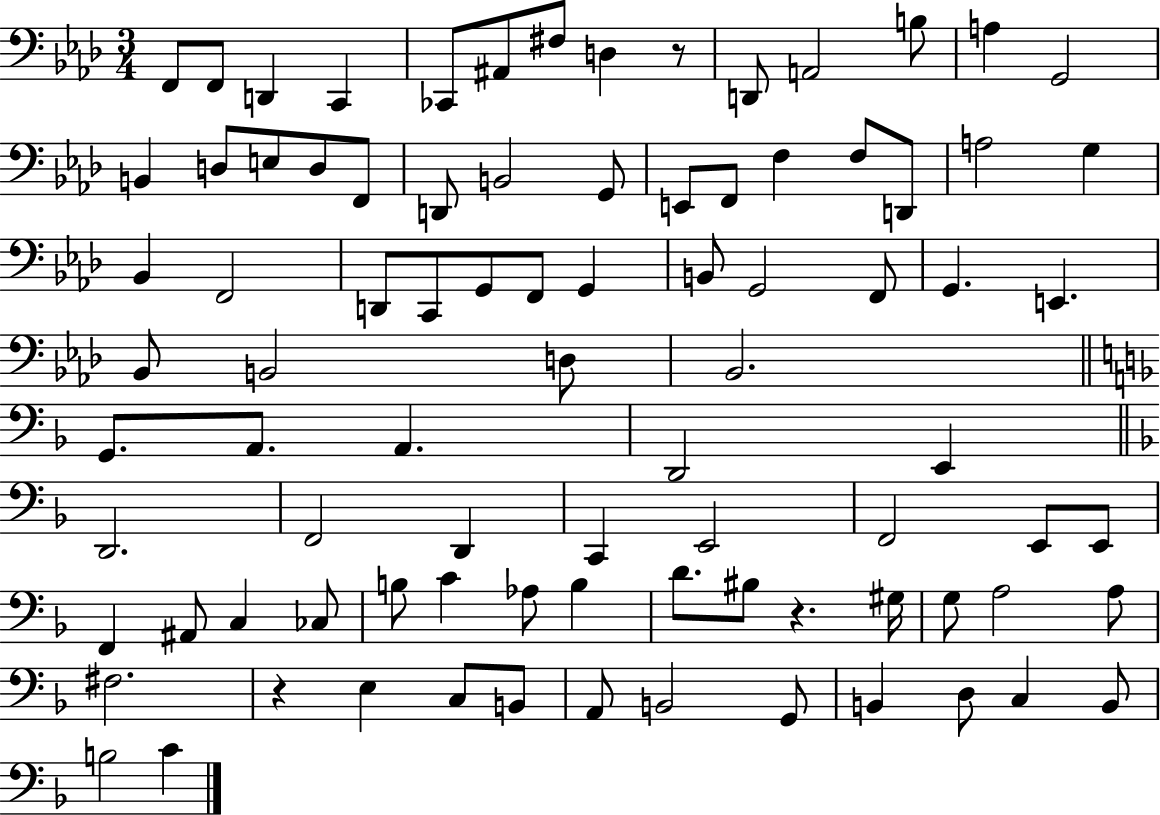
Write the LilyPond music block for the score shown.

{
  \clef bass
  \numericTimeSignature
  \time 3/4
  \key aes \major
  f,8 f,8 d,4 c,4 | ces,8 ais,8 fis8 d4 r8 | d,8 a,2 b8 | a4 g,2 | \break b,4 d8 e8 d8 f,8 | d,8 b,2 g,8 | e,8 f,8 f4 f8 d,8 | a2 g4 | \break bes,4 f,2 | d,8 c,8 g,8 f,8 g,4 | b,8 g,2 f,8 | g,4. e,4. | \break bes,8 b,2 d8 | bes,2. | \bar "||" \break \key d \minor g,8. a,8. a,4. | d,2 e,4 | \bar "||" \break \key d \minor d,2. | f,2 d,4 | c,4 e,2 | f,2 e,8 e,8 | \break f,4 ais,8 c4 ces8 | b8 c'4 aes8 b4 | d'8. bis8 r4. gis16 | g8 a2 a8 | \break fis2. | r4 e4 c8 b,8 | a,8 b,2 g,8 | b,4 d8 c4 b,8 | \break b2 c'4 | \bar "|."
}